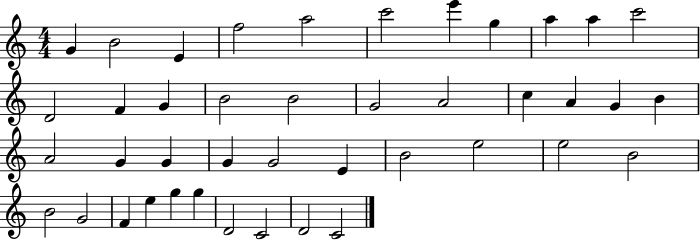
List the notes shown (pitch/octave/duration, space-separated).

G4/q B4/h E4/q F5/h A5/h C6/h E6/q G5/q A5/q A5/q C6/h D4/h F4/q G4/q B4/h B4/h G4/h A4/h C5/q A4/q G4/q B4/q A4/h G4/q G4/q G4/q G4/h E4/q B4/h E5/h E5/h B4/h B4/h G4/h F4/q E5/q G5/q G5/q D4/h C4/h D4/h C4/h